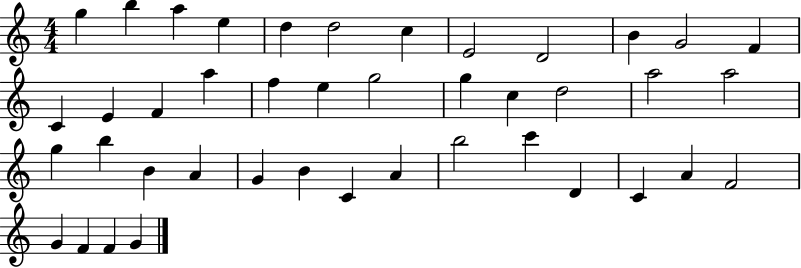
G5/q B5/q A5/q E5/q D5/q D5/h C5/q E4/h D4/h B4/q G4/h F4/q C4/q E4/q F4/q A5/q F5/q E5/q G5/h G5/q C5/q D5/h A5/h A5/h G5/q B5/q B4/q A4/q G4/q B4/q C4/q A4/q B5/h C6/q D4/q C4/q A4/q F4/h G4/q F4/q F4/q G4/q